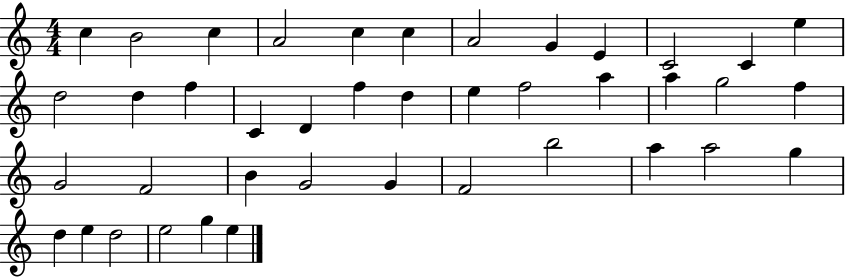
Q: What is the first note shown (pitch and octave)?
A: C5